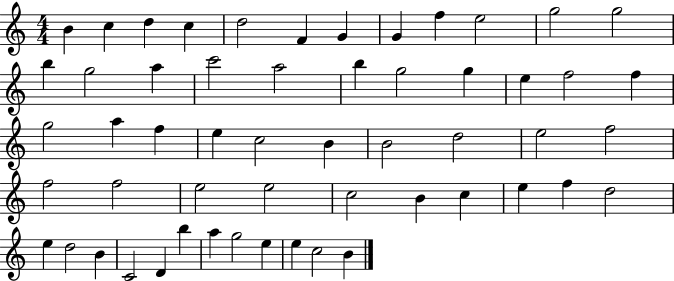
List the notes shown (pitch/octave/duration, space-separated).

B4/q C5/q D5/q C5/q D5/h F4/q G4/q G4/q F5/q E5/h G5/h G5/h B5/q G5/h A5/q C6/h A5/h B5/q G5/h G5/q E5/q F5/h F5/q G5/h A5/q F5/q E5/q C5/h B4/q B4/h D5/h E5/h F5/h F5/h F5/h E5/h E5/h C5/h B4/q C5/q E5/q F5/q D5/h E5/q D5/h B4/q C4/h D4/q B5/q A5/q G5/h E5/q E5/q C5/h B4/q